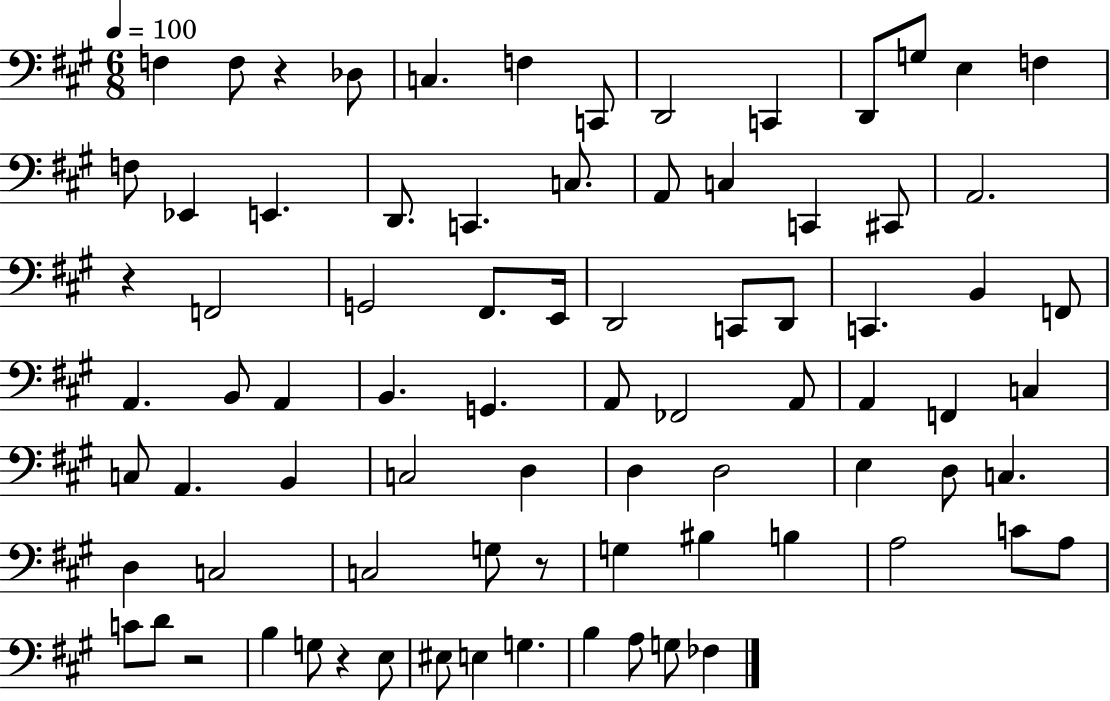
{
  \clef bass
  \numericTimeSignature
  \time 6/8
  \key a \major
  \tempo 4 = 100
  f4 f8 r4 des8 | c4. f4 c,8 | d,2 c,4 | d,8 g8 e4 f4 | \break f8 ees,4 e,4. | d,8. c,4. c8. | a,8 c4 c,4 cis,8 | a,2. | \break r4 f,2 | g,2 fis,8. e,16 | d,2 c,8 d,8 | c,4. b,4 f,8 | \break a,4. b,8 a,4 | b,4. g,4. | a,8 fes,2 a,8 | a,4 f,4 c4 | \break c8 a,4. b,4 | c2 d4 | d4 d2 | e4 d8 c4. | \break d4 c2 | c2 g8 r8 | g4 bis4 b4 | a2 c'8 a8 | \break c'8 d'8 r2 | b4 g8 r4 e8 | eis8 e4 g4. | b4 a8 g8 fes4 | \break \bar "|."
}